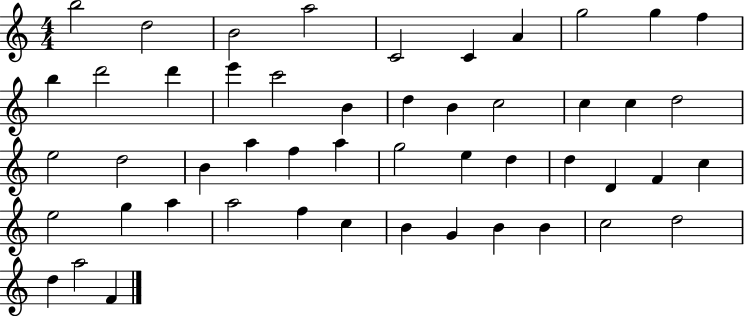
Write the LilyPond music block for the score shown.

{
  \clef treble
  \numericTimeSignature
  \time 4/4
  \key c \major
  b''2 d''2 | b'2 a''2 | c'2 c'4 a'4 | g''2 g''4 f''4 | \break b''4 d'''2 d'''4 | e'''4 c'''2 b'4 | d''4 b'4 c''2 | c''4 c''4 d''2 | \break e''2 d''2 | b'4 a''4 f''4 a''4 | g''2 e''4 d''4 | d''4 d'4 f'4 c''4 | \break e''2 g''4 a''4 | a''2 f''4 c''4 | b'4 g'4 b'4 b'4 | c''2 d''2 | \break d''4 a''2 f'4 | \bar "|."
}